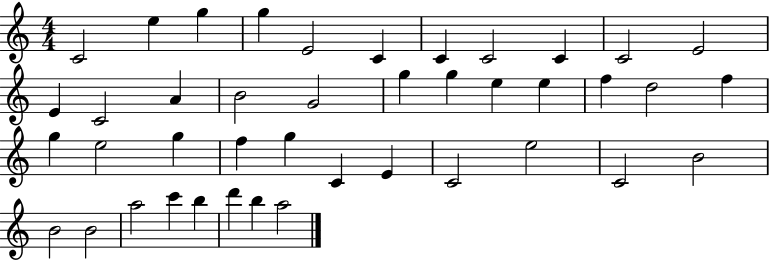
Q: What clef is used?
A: treble